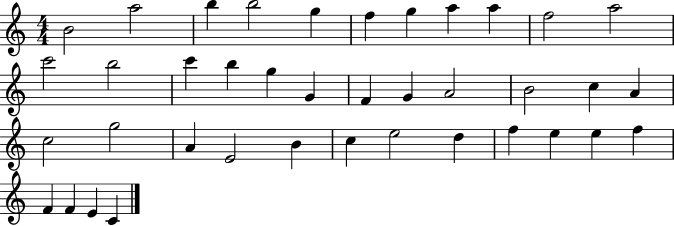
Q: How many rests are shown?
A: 0